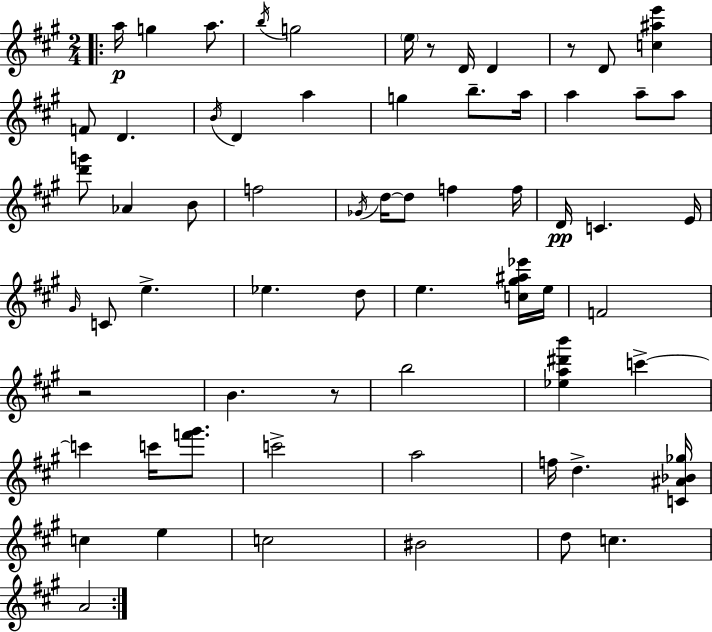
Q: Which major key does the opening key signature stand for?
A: A major